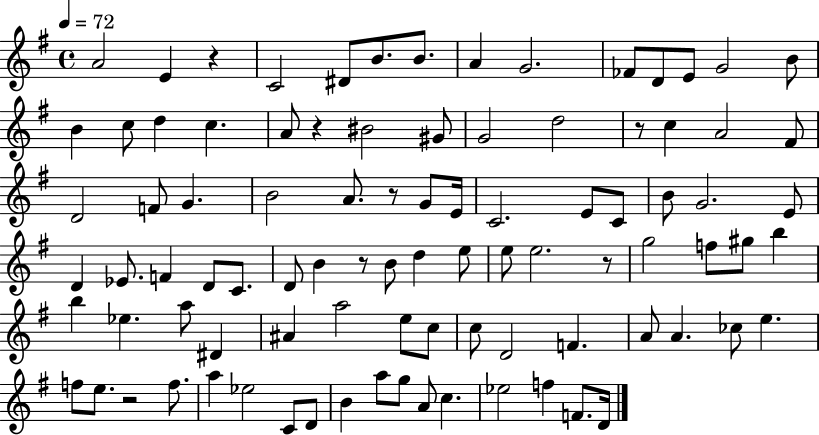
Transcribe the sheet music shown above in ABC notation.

X:1
T:
M:C
L:1/8
Q:1/4=72
K:G
A4 E2 z2 | C4 ^D B3/2 B3/2 | A2 G6 | _F D E G4 B |
B2 c d2 c3 | A z2 ^B4 ^G | G4 d4 | z c2 A4 F |
D4 =F G3 | B4 A3/2 z G E/2 | C6 E C | B G6 E |
D2 _E3/2 =F2 D C3/2 | D B2 z B d2 e | e e6 z | g4 =f ^g b2 |
b2 _e3 a ^D2 | ^A2 =a4 e c | c D4 =F3 | A A3 _c e3 |
=f e3/2 z4 =f3/2 | a2 _e4 C D | B2 a g A c3 | _e4 =f2 =F3/2 D/2 |]